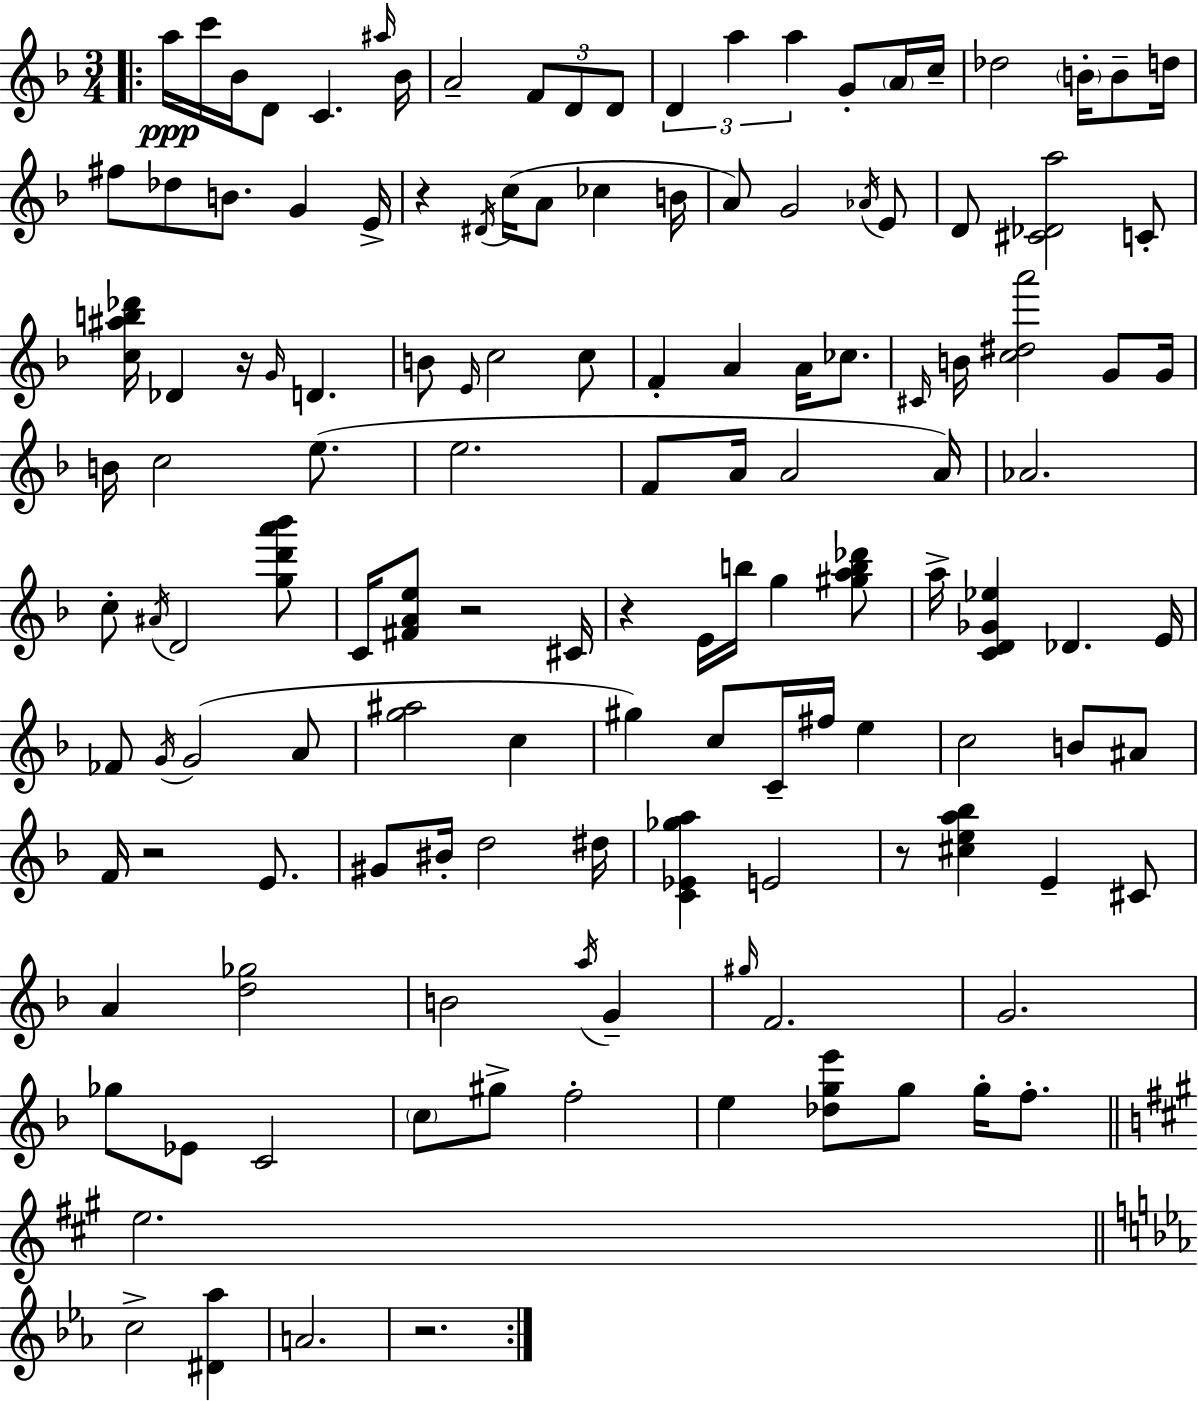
{
  \clef treble
  \numericTimeSignature
  \time 3/4
  \key f \major
  \repeat volta 2 { \bar ".|:" a''16\ppp c'''16 bes'16 d'8 c'4. \grace { ais''16 } bes'16 | a'2-- \tuplet 3/2 { f'8 d'8 d'8 } | \tuplet 3/2 { d'4 a''4 a''4 } g'8-. \parenthesize a'16 c''16-- | des''2 \parenthesize b'16-. b'8-- d''16 | \break fis''8 des''8 b'8. g'4 e'16-> | r4 \acciaccatura { dis'16 }( c''16 a'8 ces''4 b'16 | a'8) g'2 \acciaccatura { aes'16 } e'8 | d'8 <cis' des' a''>2 c'8-. | \break <c'' ais'' b'' des'''>16 des'4 r16 \grace { g'16 } d'4. | b'8 \grace { e'16 } c''2 c''8 | f'4-. a'4 a'16 ces''8. | \grace { cis'16 } b'16 <c'' dis'' a'''>2 g'8 g'16 | \break b'16 c''2 e''8.( | e''2. | f'8 a'16 a'2 a'16) | aes'2. | \break c''8-. \acciaccatura { ais'16 } d'2 <g'' d''' a''' bes'''>8 | c'16 <fis' a' e''>8 r2 cis'16 | r4 e'16 b''16 g''4 <gis'' a'' b'' des'''>8 | a''16-> <c' d' ges' ees''>4 des'4. e'16 | \break fes'8 \acciaccatura { g'16 } g'2( a'8 | <g'' ais''>2 c''4 | gis''4) c''8 c'16-- fis''16 e''4 | c''2 b'8 ais'8 | \break f'16 r2 e'8. | gis'8 bis'16-. d''2 dis''16 | <c' ees' ges'' a''>4 e'2 | r8 <cis'' e'' a'' bes''>4 e'4-- cis'8 | \break a'4 <d'' ges''>2 | b'2 \acciaccatura { a''16 } g'4-- | \grace { gis''16 } f'2. | g'2. | \break ges''8 ees'8 c'2 | \parenthesize c''8 gis''8-> f''2-. | e''4 <des'' g'' e'''>8 g''8 g''16-. f''8.-. | \bar "||" \break \key a \major e''2. | \bar "||" \break \key ees \major c''2-> <dis' aes''>4 | a'2. | r2. | }
}